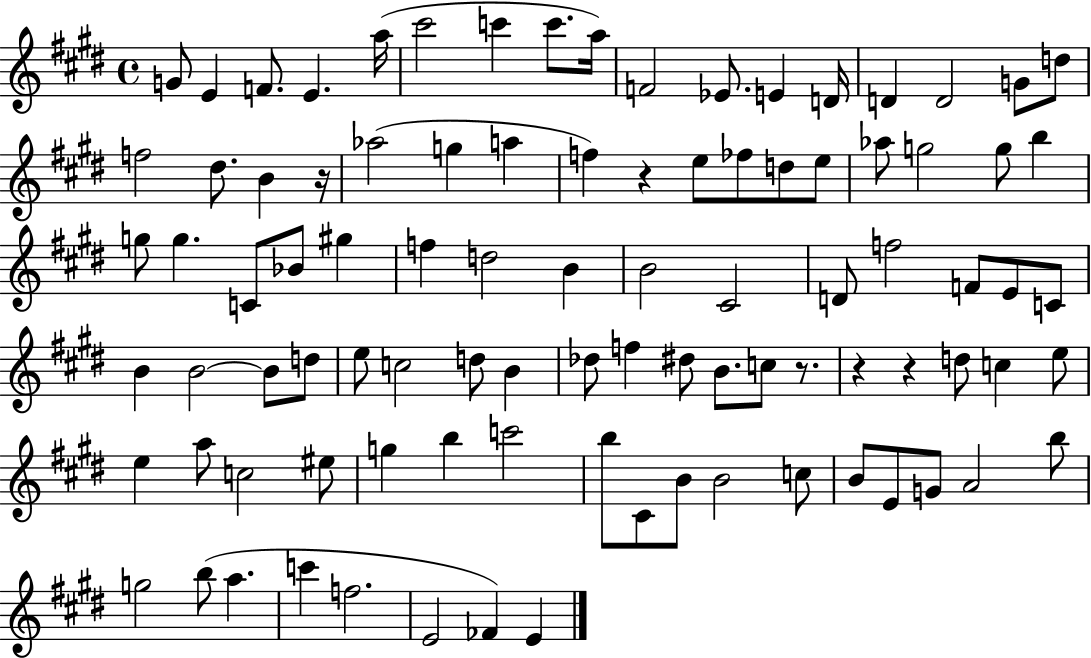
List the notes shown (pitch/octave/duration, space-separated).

G4/e E4/q F4/e. E4/q. A5/s C#6/h C6/q C6/e. A5/s F4/h Eb4/e. E4/q D4/s D4/q D4/h G4/e D5/e F5/h D#5/e. B4/q R/s Ab5/h G5/q A5/q F5/q R/q E5/e Fb5/e D5/e E5/e Ab5/e G5/h G5/e B5/q G5/e G5/q. C4/e Bb4/e G#5/q F5/q D5/h B4/q B4/h C#4/h D4/e F5/h F4/e E4/e C4/e B4/q B4/h B4/e D5/e E5/e C5/h D5/e B4/q Db5/e F5/q D#5/e B4/e. C5/e R/e. R/q R/q D5/e C5/q E5/e E5/q A5/e C5/h E#5/e G5/q B5/q C6/h B5/e C#4/e B4/e B4/h C5/e B4/e E4/e G4/e A4/h B5/e G5/h B5/e A5/q. C6/q F5/h. E4/h Fb4/q E4/q